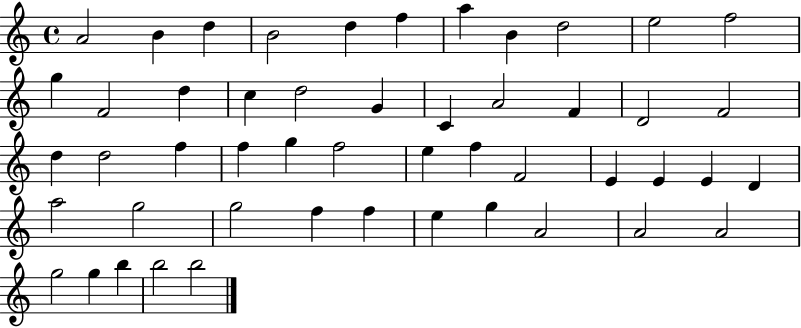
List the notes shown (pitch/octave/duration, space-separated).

A4/h B4/q D5/q B4/h D5/q F5/q A5/q B4/q D5/h E5/h F5/h G5/q F4/h D5/q C5/q D5/h G4/q C4/q A4/h F4/q D4/h F4/h D5/q D5/h F5/q F5/q G5/q F5/h E5/q F5/q F4/h E4/q E4/q E4/q D4/q A5/h G5/h G5/h F5/q F5/q E5/q G5/q A4/h A4/h A4/h G5/h G5/q B5/q B5/h B5/h